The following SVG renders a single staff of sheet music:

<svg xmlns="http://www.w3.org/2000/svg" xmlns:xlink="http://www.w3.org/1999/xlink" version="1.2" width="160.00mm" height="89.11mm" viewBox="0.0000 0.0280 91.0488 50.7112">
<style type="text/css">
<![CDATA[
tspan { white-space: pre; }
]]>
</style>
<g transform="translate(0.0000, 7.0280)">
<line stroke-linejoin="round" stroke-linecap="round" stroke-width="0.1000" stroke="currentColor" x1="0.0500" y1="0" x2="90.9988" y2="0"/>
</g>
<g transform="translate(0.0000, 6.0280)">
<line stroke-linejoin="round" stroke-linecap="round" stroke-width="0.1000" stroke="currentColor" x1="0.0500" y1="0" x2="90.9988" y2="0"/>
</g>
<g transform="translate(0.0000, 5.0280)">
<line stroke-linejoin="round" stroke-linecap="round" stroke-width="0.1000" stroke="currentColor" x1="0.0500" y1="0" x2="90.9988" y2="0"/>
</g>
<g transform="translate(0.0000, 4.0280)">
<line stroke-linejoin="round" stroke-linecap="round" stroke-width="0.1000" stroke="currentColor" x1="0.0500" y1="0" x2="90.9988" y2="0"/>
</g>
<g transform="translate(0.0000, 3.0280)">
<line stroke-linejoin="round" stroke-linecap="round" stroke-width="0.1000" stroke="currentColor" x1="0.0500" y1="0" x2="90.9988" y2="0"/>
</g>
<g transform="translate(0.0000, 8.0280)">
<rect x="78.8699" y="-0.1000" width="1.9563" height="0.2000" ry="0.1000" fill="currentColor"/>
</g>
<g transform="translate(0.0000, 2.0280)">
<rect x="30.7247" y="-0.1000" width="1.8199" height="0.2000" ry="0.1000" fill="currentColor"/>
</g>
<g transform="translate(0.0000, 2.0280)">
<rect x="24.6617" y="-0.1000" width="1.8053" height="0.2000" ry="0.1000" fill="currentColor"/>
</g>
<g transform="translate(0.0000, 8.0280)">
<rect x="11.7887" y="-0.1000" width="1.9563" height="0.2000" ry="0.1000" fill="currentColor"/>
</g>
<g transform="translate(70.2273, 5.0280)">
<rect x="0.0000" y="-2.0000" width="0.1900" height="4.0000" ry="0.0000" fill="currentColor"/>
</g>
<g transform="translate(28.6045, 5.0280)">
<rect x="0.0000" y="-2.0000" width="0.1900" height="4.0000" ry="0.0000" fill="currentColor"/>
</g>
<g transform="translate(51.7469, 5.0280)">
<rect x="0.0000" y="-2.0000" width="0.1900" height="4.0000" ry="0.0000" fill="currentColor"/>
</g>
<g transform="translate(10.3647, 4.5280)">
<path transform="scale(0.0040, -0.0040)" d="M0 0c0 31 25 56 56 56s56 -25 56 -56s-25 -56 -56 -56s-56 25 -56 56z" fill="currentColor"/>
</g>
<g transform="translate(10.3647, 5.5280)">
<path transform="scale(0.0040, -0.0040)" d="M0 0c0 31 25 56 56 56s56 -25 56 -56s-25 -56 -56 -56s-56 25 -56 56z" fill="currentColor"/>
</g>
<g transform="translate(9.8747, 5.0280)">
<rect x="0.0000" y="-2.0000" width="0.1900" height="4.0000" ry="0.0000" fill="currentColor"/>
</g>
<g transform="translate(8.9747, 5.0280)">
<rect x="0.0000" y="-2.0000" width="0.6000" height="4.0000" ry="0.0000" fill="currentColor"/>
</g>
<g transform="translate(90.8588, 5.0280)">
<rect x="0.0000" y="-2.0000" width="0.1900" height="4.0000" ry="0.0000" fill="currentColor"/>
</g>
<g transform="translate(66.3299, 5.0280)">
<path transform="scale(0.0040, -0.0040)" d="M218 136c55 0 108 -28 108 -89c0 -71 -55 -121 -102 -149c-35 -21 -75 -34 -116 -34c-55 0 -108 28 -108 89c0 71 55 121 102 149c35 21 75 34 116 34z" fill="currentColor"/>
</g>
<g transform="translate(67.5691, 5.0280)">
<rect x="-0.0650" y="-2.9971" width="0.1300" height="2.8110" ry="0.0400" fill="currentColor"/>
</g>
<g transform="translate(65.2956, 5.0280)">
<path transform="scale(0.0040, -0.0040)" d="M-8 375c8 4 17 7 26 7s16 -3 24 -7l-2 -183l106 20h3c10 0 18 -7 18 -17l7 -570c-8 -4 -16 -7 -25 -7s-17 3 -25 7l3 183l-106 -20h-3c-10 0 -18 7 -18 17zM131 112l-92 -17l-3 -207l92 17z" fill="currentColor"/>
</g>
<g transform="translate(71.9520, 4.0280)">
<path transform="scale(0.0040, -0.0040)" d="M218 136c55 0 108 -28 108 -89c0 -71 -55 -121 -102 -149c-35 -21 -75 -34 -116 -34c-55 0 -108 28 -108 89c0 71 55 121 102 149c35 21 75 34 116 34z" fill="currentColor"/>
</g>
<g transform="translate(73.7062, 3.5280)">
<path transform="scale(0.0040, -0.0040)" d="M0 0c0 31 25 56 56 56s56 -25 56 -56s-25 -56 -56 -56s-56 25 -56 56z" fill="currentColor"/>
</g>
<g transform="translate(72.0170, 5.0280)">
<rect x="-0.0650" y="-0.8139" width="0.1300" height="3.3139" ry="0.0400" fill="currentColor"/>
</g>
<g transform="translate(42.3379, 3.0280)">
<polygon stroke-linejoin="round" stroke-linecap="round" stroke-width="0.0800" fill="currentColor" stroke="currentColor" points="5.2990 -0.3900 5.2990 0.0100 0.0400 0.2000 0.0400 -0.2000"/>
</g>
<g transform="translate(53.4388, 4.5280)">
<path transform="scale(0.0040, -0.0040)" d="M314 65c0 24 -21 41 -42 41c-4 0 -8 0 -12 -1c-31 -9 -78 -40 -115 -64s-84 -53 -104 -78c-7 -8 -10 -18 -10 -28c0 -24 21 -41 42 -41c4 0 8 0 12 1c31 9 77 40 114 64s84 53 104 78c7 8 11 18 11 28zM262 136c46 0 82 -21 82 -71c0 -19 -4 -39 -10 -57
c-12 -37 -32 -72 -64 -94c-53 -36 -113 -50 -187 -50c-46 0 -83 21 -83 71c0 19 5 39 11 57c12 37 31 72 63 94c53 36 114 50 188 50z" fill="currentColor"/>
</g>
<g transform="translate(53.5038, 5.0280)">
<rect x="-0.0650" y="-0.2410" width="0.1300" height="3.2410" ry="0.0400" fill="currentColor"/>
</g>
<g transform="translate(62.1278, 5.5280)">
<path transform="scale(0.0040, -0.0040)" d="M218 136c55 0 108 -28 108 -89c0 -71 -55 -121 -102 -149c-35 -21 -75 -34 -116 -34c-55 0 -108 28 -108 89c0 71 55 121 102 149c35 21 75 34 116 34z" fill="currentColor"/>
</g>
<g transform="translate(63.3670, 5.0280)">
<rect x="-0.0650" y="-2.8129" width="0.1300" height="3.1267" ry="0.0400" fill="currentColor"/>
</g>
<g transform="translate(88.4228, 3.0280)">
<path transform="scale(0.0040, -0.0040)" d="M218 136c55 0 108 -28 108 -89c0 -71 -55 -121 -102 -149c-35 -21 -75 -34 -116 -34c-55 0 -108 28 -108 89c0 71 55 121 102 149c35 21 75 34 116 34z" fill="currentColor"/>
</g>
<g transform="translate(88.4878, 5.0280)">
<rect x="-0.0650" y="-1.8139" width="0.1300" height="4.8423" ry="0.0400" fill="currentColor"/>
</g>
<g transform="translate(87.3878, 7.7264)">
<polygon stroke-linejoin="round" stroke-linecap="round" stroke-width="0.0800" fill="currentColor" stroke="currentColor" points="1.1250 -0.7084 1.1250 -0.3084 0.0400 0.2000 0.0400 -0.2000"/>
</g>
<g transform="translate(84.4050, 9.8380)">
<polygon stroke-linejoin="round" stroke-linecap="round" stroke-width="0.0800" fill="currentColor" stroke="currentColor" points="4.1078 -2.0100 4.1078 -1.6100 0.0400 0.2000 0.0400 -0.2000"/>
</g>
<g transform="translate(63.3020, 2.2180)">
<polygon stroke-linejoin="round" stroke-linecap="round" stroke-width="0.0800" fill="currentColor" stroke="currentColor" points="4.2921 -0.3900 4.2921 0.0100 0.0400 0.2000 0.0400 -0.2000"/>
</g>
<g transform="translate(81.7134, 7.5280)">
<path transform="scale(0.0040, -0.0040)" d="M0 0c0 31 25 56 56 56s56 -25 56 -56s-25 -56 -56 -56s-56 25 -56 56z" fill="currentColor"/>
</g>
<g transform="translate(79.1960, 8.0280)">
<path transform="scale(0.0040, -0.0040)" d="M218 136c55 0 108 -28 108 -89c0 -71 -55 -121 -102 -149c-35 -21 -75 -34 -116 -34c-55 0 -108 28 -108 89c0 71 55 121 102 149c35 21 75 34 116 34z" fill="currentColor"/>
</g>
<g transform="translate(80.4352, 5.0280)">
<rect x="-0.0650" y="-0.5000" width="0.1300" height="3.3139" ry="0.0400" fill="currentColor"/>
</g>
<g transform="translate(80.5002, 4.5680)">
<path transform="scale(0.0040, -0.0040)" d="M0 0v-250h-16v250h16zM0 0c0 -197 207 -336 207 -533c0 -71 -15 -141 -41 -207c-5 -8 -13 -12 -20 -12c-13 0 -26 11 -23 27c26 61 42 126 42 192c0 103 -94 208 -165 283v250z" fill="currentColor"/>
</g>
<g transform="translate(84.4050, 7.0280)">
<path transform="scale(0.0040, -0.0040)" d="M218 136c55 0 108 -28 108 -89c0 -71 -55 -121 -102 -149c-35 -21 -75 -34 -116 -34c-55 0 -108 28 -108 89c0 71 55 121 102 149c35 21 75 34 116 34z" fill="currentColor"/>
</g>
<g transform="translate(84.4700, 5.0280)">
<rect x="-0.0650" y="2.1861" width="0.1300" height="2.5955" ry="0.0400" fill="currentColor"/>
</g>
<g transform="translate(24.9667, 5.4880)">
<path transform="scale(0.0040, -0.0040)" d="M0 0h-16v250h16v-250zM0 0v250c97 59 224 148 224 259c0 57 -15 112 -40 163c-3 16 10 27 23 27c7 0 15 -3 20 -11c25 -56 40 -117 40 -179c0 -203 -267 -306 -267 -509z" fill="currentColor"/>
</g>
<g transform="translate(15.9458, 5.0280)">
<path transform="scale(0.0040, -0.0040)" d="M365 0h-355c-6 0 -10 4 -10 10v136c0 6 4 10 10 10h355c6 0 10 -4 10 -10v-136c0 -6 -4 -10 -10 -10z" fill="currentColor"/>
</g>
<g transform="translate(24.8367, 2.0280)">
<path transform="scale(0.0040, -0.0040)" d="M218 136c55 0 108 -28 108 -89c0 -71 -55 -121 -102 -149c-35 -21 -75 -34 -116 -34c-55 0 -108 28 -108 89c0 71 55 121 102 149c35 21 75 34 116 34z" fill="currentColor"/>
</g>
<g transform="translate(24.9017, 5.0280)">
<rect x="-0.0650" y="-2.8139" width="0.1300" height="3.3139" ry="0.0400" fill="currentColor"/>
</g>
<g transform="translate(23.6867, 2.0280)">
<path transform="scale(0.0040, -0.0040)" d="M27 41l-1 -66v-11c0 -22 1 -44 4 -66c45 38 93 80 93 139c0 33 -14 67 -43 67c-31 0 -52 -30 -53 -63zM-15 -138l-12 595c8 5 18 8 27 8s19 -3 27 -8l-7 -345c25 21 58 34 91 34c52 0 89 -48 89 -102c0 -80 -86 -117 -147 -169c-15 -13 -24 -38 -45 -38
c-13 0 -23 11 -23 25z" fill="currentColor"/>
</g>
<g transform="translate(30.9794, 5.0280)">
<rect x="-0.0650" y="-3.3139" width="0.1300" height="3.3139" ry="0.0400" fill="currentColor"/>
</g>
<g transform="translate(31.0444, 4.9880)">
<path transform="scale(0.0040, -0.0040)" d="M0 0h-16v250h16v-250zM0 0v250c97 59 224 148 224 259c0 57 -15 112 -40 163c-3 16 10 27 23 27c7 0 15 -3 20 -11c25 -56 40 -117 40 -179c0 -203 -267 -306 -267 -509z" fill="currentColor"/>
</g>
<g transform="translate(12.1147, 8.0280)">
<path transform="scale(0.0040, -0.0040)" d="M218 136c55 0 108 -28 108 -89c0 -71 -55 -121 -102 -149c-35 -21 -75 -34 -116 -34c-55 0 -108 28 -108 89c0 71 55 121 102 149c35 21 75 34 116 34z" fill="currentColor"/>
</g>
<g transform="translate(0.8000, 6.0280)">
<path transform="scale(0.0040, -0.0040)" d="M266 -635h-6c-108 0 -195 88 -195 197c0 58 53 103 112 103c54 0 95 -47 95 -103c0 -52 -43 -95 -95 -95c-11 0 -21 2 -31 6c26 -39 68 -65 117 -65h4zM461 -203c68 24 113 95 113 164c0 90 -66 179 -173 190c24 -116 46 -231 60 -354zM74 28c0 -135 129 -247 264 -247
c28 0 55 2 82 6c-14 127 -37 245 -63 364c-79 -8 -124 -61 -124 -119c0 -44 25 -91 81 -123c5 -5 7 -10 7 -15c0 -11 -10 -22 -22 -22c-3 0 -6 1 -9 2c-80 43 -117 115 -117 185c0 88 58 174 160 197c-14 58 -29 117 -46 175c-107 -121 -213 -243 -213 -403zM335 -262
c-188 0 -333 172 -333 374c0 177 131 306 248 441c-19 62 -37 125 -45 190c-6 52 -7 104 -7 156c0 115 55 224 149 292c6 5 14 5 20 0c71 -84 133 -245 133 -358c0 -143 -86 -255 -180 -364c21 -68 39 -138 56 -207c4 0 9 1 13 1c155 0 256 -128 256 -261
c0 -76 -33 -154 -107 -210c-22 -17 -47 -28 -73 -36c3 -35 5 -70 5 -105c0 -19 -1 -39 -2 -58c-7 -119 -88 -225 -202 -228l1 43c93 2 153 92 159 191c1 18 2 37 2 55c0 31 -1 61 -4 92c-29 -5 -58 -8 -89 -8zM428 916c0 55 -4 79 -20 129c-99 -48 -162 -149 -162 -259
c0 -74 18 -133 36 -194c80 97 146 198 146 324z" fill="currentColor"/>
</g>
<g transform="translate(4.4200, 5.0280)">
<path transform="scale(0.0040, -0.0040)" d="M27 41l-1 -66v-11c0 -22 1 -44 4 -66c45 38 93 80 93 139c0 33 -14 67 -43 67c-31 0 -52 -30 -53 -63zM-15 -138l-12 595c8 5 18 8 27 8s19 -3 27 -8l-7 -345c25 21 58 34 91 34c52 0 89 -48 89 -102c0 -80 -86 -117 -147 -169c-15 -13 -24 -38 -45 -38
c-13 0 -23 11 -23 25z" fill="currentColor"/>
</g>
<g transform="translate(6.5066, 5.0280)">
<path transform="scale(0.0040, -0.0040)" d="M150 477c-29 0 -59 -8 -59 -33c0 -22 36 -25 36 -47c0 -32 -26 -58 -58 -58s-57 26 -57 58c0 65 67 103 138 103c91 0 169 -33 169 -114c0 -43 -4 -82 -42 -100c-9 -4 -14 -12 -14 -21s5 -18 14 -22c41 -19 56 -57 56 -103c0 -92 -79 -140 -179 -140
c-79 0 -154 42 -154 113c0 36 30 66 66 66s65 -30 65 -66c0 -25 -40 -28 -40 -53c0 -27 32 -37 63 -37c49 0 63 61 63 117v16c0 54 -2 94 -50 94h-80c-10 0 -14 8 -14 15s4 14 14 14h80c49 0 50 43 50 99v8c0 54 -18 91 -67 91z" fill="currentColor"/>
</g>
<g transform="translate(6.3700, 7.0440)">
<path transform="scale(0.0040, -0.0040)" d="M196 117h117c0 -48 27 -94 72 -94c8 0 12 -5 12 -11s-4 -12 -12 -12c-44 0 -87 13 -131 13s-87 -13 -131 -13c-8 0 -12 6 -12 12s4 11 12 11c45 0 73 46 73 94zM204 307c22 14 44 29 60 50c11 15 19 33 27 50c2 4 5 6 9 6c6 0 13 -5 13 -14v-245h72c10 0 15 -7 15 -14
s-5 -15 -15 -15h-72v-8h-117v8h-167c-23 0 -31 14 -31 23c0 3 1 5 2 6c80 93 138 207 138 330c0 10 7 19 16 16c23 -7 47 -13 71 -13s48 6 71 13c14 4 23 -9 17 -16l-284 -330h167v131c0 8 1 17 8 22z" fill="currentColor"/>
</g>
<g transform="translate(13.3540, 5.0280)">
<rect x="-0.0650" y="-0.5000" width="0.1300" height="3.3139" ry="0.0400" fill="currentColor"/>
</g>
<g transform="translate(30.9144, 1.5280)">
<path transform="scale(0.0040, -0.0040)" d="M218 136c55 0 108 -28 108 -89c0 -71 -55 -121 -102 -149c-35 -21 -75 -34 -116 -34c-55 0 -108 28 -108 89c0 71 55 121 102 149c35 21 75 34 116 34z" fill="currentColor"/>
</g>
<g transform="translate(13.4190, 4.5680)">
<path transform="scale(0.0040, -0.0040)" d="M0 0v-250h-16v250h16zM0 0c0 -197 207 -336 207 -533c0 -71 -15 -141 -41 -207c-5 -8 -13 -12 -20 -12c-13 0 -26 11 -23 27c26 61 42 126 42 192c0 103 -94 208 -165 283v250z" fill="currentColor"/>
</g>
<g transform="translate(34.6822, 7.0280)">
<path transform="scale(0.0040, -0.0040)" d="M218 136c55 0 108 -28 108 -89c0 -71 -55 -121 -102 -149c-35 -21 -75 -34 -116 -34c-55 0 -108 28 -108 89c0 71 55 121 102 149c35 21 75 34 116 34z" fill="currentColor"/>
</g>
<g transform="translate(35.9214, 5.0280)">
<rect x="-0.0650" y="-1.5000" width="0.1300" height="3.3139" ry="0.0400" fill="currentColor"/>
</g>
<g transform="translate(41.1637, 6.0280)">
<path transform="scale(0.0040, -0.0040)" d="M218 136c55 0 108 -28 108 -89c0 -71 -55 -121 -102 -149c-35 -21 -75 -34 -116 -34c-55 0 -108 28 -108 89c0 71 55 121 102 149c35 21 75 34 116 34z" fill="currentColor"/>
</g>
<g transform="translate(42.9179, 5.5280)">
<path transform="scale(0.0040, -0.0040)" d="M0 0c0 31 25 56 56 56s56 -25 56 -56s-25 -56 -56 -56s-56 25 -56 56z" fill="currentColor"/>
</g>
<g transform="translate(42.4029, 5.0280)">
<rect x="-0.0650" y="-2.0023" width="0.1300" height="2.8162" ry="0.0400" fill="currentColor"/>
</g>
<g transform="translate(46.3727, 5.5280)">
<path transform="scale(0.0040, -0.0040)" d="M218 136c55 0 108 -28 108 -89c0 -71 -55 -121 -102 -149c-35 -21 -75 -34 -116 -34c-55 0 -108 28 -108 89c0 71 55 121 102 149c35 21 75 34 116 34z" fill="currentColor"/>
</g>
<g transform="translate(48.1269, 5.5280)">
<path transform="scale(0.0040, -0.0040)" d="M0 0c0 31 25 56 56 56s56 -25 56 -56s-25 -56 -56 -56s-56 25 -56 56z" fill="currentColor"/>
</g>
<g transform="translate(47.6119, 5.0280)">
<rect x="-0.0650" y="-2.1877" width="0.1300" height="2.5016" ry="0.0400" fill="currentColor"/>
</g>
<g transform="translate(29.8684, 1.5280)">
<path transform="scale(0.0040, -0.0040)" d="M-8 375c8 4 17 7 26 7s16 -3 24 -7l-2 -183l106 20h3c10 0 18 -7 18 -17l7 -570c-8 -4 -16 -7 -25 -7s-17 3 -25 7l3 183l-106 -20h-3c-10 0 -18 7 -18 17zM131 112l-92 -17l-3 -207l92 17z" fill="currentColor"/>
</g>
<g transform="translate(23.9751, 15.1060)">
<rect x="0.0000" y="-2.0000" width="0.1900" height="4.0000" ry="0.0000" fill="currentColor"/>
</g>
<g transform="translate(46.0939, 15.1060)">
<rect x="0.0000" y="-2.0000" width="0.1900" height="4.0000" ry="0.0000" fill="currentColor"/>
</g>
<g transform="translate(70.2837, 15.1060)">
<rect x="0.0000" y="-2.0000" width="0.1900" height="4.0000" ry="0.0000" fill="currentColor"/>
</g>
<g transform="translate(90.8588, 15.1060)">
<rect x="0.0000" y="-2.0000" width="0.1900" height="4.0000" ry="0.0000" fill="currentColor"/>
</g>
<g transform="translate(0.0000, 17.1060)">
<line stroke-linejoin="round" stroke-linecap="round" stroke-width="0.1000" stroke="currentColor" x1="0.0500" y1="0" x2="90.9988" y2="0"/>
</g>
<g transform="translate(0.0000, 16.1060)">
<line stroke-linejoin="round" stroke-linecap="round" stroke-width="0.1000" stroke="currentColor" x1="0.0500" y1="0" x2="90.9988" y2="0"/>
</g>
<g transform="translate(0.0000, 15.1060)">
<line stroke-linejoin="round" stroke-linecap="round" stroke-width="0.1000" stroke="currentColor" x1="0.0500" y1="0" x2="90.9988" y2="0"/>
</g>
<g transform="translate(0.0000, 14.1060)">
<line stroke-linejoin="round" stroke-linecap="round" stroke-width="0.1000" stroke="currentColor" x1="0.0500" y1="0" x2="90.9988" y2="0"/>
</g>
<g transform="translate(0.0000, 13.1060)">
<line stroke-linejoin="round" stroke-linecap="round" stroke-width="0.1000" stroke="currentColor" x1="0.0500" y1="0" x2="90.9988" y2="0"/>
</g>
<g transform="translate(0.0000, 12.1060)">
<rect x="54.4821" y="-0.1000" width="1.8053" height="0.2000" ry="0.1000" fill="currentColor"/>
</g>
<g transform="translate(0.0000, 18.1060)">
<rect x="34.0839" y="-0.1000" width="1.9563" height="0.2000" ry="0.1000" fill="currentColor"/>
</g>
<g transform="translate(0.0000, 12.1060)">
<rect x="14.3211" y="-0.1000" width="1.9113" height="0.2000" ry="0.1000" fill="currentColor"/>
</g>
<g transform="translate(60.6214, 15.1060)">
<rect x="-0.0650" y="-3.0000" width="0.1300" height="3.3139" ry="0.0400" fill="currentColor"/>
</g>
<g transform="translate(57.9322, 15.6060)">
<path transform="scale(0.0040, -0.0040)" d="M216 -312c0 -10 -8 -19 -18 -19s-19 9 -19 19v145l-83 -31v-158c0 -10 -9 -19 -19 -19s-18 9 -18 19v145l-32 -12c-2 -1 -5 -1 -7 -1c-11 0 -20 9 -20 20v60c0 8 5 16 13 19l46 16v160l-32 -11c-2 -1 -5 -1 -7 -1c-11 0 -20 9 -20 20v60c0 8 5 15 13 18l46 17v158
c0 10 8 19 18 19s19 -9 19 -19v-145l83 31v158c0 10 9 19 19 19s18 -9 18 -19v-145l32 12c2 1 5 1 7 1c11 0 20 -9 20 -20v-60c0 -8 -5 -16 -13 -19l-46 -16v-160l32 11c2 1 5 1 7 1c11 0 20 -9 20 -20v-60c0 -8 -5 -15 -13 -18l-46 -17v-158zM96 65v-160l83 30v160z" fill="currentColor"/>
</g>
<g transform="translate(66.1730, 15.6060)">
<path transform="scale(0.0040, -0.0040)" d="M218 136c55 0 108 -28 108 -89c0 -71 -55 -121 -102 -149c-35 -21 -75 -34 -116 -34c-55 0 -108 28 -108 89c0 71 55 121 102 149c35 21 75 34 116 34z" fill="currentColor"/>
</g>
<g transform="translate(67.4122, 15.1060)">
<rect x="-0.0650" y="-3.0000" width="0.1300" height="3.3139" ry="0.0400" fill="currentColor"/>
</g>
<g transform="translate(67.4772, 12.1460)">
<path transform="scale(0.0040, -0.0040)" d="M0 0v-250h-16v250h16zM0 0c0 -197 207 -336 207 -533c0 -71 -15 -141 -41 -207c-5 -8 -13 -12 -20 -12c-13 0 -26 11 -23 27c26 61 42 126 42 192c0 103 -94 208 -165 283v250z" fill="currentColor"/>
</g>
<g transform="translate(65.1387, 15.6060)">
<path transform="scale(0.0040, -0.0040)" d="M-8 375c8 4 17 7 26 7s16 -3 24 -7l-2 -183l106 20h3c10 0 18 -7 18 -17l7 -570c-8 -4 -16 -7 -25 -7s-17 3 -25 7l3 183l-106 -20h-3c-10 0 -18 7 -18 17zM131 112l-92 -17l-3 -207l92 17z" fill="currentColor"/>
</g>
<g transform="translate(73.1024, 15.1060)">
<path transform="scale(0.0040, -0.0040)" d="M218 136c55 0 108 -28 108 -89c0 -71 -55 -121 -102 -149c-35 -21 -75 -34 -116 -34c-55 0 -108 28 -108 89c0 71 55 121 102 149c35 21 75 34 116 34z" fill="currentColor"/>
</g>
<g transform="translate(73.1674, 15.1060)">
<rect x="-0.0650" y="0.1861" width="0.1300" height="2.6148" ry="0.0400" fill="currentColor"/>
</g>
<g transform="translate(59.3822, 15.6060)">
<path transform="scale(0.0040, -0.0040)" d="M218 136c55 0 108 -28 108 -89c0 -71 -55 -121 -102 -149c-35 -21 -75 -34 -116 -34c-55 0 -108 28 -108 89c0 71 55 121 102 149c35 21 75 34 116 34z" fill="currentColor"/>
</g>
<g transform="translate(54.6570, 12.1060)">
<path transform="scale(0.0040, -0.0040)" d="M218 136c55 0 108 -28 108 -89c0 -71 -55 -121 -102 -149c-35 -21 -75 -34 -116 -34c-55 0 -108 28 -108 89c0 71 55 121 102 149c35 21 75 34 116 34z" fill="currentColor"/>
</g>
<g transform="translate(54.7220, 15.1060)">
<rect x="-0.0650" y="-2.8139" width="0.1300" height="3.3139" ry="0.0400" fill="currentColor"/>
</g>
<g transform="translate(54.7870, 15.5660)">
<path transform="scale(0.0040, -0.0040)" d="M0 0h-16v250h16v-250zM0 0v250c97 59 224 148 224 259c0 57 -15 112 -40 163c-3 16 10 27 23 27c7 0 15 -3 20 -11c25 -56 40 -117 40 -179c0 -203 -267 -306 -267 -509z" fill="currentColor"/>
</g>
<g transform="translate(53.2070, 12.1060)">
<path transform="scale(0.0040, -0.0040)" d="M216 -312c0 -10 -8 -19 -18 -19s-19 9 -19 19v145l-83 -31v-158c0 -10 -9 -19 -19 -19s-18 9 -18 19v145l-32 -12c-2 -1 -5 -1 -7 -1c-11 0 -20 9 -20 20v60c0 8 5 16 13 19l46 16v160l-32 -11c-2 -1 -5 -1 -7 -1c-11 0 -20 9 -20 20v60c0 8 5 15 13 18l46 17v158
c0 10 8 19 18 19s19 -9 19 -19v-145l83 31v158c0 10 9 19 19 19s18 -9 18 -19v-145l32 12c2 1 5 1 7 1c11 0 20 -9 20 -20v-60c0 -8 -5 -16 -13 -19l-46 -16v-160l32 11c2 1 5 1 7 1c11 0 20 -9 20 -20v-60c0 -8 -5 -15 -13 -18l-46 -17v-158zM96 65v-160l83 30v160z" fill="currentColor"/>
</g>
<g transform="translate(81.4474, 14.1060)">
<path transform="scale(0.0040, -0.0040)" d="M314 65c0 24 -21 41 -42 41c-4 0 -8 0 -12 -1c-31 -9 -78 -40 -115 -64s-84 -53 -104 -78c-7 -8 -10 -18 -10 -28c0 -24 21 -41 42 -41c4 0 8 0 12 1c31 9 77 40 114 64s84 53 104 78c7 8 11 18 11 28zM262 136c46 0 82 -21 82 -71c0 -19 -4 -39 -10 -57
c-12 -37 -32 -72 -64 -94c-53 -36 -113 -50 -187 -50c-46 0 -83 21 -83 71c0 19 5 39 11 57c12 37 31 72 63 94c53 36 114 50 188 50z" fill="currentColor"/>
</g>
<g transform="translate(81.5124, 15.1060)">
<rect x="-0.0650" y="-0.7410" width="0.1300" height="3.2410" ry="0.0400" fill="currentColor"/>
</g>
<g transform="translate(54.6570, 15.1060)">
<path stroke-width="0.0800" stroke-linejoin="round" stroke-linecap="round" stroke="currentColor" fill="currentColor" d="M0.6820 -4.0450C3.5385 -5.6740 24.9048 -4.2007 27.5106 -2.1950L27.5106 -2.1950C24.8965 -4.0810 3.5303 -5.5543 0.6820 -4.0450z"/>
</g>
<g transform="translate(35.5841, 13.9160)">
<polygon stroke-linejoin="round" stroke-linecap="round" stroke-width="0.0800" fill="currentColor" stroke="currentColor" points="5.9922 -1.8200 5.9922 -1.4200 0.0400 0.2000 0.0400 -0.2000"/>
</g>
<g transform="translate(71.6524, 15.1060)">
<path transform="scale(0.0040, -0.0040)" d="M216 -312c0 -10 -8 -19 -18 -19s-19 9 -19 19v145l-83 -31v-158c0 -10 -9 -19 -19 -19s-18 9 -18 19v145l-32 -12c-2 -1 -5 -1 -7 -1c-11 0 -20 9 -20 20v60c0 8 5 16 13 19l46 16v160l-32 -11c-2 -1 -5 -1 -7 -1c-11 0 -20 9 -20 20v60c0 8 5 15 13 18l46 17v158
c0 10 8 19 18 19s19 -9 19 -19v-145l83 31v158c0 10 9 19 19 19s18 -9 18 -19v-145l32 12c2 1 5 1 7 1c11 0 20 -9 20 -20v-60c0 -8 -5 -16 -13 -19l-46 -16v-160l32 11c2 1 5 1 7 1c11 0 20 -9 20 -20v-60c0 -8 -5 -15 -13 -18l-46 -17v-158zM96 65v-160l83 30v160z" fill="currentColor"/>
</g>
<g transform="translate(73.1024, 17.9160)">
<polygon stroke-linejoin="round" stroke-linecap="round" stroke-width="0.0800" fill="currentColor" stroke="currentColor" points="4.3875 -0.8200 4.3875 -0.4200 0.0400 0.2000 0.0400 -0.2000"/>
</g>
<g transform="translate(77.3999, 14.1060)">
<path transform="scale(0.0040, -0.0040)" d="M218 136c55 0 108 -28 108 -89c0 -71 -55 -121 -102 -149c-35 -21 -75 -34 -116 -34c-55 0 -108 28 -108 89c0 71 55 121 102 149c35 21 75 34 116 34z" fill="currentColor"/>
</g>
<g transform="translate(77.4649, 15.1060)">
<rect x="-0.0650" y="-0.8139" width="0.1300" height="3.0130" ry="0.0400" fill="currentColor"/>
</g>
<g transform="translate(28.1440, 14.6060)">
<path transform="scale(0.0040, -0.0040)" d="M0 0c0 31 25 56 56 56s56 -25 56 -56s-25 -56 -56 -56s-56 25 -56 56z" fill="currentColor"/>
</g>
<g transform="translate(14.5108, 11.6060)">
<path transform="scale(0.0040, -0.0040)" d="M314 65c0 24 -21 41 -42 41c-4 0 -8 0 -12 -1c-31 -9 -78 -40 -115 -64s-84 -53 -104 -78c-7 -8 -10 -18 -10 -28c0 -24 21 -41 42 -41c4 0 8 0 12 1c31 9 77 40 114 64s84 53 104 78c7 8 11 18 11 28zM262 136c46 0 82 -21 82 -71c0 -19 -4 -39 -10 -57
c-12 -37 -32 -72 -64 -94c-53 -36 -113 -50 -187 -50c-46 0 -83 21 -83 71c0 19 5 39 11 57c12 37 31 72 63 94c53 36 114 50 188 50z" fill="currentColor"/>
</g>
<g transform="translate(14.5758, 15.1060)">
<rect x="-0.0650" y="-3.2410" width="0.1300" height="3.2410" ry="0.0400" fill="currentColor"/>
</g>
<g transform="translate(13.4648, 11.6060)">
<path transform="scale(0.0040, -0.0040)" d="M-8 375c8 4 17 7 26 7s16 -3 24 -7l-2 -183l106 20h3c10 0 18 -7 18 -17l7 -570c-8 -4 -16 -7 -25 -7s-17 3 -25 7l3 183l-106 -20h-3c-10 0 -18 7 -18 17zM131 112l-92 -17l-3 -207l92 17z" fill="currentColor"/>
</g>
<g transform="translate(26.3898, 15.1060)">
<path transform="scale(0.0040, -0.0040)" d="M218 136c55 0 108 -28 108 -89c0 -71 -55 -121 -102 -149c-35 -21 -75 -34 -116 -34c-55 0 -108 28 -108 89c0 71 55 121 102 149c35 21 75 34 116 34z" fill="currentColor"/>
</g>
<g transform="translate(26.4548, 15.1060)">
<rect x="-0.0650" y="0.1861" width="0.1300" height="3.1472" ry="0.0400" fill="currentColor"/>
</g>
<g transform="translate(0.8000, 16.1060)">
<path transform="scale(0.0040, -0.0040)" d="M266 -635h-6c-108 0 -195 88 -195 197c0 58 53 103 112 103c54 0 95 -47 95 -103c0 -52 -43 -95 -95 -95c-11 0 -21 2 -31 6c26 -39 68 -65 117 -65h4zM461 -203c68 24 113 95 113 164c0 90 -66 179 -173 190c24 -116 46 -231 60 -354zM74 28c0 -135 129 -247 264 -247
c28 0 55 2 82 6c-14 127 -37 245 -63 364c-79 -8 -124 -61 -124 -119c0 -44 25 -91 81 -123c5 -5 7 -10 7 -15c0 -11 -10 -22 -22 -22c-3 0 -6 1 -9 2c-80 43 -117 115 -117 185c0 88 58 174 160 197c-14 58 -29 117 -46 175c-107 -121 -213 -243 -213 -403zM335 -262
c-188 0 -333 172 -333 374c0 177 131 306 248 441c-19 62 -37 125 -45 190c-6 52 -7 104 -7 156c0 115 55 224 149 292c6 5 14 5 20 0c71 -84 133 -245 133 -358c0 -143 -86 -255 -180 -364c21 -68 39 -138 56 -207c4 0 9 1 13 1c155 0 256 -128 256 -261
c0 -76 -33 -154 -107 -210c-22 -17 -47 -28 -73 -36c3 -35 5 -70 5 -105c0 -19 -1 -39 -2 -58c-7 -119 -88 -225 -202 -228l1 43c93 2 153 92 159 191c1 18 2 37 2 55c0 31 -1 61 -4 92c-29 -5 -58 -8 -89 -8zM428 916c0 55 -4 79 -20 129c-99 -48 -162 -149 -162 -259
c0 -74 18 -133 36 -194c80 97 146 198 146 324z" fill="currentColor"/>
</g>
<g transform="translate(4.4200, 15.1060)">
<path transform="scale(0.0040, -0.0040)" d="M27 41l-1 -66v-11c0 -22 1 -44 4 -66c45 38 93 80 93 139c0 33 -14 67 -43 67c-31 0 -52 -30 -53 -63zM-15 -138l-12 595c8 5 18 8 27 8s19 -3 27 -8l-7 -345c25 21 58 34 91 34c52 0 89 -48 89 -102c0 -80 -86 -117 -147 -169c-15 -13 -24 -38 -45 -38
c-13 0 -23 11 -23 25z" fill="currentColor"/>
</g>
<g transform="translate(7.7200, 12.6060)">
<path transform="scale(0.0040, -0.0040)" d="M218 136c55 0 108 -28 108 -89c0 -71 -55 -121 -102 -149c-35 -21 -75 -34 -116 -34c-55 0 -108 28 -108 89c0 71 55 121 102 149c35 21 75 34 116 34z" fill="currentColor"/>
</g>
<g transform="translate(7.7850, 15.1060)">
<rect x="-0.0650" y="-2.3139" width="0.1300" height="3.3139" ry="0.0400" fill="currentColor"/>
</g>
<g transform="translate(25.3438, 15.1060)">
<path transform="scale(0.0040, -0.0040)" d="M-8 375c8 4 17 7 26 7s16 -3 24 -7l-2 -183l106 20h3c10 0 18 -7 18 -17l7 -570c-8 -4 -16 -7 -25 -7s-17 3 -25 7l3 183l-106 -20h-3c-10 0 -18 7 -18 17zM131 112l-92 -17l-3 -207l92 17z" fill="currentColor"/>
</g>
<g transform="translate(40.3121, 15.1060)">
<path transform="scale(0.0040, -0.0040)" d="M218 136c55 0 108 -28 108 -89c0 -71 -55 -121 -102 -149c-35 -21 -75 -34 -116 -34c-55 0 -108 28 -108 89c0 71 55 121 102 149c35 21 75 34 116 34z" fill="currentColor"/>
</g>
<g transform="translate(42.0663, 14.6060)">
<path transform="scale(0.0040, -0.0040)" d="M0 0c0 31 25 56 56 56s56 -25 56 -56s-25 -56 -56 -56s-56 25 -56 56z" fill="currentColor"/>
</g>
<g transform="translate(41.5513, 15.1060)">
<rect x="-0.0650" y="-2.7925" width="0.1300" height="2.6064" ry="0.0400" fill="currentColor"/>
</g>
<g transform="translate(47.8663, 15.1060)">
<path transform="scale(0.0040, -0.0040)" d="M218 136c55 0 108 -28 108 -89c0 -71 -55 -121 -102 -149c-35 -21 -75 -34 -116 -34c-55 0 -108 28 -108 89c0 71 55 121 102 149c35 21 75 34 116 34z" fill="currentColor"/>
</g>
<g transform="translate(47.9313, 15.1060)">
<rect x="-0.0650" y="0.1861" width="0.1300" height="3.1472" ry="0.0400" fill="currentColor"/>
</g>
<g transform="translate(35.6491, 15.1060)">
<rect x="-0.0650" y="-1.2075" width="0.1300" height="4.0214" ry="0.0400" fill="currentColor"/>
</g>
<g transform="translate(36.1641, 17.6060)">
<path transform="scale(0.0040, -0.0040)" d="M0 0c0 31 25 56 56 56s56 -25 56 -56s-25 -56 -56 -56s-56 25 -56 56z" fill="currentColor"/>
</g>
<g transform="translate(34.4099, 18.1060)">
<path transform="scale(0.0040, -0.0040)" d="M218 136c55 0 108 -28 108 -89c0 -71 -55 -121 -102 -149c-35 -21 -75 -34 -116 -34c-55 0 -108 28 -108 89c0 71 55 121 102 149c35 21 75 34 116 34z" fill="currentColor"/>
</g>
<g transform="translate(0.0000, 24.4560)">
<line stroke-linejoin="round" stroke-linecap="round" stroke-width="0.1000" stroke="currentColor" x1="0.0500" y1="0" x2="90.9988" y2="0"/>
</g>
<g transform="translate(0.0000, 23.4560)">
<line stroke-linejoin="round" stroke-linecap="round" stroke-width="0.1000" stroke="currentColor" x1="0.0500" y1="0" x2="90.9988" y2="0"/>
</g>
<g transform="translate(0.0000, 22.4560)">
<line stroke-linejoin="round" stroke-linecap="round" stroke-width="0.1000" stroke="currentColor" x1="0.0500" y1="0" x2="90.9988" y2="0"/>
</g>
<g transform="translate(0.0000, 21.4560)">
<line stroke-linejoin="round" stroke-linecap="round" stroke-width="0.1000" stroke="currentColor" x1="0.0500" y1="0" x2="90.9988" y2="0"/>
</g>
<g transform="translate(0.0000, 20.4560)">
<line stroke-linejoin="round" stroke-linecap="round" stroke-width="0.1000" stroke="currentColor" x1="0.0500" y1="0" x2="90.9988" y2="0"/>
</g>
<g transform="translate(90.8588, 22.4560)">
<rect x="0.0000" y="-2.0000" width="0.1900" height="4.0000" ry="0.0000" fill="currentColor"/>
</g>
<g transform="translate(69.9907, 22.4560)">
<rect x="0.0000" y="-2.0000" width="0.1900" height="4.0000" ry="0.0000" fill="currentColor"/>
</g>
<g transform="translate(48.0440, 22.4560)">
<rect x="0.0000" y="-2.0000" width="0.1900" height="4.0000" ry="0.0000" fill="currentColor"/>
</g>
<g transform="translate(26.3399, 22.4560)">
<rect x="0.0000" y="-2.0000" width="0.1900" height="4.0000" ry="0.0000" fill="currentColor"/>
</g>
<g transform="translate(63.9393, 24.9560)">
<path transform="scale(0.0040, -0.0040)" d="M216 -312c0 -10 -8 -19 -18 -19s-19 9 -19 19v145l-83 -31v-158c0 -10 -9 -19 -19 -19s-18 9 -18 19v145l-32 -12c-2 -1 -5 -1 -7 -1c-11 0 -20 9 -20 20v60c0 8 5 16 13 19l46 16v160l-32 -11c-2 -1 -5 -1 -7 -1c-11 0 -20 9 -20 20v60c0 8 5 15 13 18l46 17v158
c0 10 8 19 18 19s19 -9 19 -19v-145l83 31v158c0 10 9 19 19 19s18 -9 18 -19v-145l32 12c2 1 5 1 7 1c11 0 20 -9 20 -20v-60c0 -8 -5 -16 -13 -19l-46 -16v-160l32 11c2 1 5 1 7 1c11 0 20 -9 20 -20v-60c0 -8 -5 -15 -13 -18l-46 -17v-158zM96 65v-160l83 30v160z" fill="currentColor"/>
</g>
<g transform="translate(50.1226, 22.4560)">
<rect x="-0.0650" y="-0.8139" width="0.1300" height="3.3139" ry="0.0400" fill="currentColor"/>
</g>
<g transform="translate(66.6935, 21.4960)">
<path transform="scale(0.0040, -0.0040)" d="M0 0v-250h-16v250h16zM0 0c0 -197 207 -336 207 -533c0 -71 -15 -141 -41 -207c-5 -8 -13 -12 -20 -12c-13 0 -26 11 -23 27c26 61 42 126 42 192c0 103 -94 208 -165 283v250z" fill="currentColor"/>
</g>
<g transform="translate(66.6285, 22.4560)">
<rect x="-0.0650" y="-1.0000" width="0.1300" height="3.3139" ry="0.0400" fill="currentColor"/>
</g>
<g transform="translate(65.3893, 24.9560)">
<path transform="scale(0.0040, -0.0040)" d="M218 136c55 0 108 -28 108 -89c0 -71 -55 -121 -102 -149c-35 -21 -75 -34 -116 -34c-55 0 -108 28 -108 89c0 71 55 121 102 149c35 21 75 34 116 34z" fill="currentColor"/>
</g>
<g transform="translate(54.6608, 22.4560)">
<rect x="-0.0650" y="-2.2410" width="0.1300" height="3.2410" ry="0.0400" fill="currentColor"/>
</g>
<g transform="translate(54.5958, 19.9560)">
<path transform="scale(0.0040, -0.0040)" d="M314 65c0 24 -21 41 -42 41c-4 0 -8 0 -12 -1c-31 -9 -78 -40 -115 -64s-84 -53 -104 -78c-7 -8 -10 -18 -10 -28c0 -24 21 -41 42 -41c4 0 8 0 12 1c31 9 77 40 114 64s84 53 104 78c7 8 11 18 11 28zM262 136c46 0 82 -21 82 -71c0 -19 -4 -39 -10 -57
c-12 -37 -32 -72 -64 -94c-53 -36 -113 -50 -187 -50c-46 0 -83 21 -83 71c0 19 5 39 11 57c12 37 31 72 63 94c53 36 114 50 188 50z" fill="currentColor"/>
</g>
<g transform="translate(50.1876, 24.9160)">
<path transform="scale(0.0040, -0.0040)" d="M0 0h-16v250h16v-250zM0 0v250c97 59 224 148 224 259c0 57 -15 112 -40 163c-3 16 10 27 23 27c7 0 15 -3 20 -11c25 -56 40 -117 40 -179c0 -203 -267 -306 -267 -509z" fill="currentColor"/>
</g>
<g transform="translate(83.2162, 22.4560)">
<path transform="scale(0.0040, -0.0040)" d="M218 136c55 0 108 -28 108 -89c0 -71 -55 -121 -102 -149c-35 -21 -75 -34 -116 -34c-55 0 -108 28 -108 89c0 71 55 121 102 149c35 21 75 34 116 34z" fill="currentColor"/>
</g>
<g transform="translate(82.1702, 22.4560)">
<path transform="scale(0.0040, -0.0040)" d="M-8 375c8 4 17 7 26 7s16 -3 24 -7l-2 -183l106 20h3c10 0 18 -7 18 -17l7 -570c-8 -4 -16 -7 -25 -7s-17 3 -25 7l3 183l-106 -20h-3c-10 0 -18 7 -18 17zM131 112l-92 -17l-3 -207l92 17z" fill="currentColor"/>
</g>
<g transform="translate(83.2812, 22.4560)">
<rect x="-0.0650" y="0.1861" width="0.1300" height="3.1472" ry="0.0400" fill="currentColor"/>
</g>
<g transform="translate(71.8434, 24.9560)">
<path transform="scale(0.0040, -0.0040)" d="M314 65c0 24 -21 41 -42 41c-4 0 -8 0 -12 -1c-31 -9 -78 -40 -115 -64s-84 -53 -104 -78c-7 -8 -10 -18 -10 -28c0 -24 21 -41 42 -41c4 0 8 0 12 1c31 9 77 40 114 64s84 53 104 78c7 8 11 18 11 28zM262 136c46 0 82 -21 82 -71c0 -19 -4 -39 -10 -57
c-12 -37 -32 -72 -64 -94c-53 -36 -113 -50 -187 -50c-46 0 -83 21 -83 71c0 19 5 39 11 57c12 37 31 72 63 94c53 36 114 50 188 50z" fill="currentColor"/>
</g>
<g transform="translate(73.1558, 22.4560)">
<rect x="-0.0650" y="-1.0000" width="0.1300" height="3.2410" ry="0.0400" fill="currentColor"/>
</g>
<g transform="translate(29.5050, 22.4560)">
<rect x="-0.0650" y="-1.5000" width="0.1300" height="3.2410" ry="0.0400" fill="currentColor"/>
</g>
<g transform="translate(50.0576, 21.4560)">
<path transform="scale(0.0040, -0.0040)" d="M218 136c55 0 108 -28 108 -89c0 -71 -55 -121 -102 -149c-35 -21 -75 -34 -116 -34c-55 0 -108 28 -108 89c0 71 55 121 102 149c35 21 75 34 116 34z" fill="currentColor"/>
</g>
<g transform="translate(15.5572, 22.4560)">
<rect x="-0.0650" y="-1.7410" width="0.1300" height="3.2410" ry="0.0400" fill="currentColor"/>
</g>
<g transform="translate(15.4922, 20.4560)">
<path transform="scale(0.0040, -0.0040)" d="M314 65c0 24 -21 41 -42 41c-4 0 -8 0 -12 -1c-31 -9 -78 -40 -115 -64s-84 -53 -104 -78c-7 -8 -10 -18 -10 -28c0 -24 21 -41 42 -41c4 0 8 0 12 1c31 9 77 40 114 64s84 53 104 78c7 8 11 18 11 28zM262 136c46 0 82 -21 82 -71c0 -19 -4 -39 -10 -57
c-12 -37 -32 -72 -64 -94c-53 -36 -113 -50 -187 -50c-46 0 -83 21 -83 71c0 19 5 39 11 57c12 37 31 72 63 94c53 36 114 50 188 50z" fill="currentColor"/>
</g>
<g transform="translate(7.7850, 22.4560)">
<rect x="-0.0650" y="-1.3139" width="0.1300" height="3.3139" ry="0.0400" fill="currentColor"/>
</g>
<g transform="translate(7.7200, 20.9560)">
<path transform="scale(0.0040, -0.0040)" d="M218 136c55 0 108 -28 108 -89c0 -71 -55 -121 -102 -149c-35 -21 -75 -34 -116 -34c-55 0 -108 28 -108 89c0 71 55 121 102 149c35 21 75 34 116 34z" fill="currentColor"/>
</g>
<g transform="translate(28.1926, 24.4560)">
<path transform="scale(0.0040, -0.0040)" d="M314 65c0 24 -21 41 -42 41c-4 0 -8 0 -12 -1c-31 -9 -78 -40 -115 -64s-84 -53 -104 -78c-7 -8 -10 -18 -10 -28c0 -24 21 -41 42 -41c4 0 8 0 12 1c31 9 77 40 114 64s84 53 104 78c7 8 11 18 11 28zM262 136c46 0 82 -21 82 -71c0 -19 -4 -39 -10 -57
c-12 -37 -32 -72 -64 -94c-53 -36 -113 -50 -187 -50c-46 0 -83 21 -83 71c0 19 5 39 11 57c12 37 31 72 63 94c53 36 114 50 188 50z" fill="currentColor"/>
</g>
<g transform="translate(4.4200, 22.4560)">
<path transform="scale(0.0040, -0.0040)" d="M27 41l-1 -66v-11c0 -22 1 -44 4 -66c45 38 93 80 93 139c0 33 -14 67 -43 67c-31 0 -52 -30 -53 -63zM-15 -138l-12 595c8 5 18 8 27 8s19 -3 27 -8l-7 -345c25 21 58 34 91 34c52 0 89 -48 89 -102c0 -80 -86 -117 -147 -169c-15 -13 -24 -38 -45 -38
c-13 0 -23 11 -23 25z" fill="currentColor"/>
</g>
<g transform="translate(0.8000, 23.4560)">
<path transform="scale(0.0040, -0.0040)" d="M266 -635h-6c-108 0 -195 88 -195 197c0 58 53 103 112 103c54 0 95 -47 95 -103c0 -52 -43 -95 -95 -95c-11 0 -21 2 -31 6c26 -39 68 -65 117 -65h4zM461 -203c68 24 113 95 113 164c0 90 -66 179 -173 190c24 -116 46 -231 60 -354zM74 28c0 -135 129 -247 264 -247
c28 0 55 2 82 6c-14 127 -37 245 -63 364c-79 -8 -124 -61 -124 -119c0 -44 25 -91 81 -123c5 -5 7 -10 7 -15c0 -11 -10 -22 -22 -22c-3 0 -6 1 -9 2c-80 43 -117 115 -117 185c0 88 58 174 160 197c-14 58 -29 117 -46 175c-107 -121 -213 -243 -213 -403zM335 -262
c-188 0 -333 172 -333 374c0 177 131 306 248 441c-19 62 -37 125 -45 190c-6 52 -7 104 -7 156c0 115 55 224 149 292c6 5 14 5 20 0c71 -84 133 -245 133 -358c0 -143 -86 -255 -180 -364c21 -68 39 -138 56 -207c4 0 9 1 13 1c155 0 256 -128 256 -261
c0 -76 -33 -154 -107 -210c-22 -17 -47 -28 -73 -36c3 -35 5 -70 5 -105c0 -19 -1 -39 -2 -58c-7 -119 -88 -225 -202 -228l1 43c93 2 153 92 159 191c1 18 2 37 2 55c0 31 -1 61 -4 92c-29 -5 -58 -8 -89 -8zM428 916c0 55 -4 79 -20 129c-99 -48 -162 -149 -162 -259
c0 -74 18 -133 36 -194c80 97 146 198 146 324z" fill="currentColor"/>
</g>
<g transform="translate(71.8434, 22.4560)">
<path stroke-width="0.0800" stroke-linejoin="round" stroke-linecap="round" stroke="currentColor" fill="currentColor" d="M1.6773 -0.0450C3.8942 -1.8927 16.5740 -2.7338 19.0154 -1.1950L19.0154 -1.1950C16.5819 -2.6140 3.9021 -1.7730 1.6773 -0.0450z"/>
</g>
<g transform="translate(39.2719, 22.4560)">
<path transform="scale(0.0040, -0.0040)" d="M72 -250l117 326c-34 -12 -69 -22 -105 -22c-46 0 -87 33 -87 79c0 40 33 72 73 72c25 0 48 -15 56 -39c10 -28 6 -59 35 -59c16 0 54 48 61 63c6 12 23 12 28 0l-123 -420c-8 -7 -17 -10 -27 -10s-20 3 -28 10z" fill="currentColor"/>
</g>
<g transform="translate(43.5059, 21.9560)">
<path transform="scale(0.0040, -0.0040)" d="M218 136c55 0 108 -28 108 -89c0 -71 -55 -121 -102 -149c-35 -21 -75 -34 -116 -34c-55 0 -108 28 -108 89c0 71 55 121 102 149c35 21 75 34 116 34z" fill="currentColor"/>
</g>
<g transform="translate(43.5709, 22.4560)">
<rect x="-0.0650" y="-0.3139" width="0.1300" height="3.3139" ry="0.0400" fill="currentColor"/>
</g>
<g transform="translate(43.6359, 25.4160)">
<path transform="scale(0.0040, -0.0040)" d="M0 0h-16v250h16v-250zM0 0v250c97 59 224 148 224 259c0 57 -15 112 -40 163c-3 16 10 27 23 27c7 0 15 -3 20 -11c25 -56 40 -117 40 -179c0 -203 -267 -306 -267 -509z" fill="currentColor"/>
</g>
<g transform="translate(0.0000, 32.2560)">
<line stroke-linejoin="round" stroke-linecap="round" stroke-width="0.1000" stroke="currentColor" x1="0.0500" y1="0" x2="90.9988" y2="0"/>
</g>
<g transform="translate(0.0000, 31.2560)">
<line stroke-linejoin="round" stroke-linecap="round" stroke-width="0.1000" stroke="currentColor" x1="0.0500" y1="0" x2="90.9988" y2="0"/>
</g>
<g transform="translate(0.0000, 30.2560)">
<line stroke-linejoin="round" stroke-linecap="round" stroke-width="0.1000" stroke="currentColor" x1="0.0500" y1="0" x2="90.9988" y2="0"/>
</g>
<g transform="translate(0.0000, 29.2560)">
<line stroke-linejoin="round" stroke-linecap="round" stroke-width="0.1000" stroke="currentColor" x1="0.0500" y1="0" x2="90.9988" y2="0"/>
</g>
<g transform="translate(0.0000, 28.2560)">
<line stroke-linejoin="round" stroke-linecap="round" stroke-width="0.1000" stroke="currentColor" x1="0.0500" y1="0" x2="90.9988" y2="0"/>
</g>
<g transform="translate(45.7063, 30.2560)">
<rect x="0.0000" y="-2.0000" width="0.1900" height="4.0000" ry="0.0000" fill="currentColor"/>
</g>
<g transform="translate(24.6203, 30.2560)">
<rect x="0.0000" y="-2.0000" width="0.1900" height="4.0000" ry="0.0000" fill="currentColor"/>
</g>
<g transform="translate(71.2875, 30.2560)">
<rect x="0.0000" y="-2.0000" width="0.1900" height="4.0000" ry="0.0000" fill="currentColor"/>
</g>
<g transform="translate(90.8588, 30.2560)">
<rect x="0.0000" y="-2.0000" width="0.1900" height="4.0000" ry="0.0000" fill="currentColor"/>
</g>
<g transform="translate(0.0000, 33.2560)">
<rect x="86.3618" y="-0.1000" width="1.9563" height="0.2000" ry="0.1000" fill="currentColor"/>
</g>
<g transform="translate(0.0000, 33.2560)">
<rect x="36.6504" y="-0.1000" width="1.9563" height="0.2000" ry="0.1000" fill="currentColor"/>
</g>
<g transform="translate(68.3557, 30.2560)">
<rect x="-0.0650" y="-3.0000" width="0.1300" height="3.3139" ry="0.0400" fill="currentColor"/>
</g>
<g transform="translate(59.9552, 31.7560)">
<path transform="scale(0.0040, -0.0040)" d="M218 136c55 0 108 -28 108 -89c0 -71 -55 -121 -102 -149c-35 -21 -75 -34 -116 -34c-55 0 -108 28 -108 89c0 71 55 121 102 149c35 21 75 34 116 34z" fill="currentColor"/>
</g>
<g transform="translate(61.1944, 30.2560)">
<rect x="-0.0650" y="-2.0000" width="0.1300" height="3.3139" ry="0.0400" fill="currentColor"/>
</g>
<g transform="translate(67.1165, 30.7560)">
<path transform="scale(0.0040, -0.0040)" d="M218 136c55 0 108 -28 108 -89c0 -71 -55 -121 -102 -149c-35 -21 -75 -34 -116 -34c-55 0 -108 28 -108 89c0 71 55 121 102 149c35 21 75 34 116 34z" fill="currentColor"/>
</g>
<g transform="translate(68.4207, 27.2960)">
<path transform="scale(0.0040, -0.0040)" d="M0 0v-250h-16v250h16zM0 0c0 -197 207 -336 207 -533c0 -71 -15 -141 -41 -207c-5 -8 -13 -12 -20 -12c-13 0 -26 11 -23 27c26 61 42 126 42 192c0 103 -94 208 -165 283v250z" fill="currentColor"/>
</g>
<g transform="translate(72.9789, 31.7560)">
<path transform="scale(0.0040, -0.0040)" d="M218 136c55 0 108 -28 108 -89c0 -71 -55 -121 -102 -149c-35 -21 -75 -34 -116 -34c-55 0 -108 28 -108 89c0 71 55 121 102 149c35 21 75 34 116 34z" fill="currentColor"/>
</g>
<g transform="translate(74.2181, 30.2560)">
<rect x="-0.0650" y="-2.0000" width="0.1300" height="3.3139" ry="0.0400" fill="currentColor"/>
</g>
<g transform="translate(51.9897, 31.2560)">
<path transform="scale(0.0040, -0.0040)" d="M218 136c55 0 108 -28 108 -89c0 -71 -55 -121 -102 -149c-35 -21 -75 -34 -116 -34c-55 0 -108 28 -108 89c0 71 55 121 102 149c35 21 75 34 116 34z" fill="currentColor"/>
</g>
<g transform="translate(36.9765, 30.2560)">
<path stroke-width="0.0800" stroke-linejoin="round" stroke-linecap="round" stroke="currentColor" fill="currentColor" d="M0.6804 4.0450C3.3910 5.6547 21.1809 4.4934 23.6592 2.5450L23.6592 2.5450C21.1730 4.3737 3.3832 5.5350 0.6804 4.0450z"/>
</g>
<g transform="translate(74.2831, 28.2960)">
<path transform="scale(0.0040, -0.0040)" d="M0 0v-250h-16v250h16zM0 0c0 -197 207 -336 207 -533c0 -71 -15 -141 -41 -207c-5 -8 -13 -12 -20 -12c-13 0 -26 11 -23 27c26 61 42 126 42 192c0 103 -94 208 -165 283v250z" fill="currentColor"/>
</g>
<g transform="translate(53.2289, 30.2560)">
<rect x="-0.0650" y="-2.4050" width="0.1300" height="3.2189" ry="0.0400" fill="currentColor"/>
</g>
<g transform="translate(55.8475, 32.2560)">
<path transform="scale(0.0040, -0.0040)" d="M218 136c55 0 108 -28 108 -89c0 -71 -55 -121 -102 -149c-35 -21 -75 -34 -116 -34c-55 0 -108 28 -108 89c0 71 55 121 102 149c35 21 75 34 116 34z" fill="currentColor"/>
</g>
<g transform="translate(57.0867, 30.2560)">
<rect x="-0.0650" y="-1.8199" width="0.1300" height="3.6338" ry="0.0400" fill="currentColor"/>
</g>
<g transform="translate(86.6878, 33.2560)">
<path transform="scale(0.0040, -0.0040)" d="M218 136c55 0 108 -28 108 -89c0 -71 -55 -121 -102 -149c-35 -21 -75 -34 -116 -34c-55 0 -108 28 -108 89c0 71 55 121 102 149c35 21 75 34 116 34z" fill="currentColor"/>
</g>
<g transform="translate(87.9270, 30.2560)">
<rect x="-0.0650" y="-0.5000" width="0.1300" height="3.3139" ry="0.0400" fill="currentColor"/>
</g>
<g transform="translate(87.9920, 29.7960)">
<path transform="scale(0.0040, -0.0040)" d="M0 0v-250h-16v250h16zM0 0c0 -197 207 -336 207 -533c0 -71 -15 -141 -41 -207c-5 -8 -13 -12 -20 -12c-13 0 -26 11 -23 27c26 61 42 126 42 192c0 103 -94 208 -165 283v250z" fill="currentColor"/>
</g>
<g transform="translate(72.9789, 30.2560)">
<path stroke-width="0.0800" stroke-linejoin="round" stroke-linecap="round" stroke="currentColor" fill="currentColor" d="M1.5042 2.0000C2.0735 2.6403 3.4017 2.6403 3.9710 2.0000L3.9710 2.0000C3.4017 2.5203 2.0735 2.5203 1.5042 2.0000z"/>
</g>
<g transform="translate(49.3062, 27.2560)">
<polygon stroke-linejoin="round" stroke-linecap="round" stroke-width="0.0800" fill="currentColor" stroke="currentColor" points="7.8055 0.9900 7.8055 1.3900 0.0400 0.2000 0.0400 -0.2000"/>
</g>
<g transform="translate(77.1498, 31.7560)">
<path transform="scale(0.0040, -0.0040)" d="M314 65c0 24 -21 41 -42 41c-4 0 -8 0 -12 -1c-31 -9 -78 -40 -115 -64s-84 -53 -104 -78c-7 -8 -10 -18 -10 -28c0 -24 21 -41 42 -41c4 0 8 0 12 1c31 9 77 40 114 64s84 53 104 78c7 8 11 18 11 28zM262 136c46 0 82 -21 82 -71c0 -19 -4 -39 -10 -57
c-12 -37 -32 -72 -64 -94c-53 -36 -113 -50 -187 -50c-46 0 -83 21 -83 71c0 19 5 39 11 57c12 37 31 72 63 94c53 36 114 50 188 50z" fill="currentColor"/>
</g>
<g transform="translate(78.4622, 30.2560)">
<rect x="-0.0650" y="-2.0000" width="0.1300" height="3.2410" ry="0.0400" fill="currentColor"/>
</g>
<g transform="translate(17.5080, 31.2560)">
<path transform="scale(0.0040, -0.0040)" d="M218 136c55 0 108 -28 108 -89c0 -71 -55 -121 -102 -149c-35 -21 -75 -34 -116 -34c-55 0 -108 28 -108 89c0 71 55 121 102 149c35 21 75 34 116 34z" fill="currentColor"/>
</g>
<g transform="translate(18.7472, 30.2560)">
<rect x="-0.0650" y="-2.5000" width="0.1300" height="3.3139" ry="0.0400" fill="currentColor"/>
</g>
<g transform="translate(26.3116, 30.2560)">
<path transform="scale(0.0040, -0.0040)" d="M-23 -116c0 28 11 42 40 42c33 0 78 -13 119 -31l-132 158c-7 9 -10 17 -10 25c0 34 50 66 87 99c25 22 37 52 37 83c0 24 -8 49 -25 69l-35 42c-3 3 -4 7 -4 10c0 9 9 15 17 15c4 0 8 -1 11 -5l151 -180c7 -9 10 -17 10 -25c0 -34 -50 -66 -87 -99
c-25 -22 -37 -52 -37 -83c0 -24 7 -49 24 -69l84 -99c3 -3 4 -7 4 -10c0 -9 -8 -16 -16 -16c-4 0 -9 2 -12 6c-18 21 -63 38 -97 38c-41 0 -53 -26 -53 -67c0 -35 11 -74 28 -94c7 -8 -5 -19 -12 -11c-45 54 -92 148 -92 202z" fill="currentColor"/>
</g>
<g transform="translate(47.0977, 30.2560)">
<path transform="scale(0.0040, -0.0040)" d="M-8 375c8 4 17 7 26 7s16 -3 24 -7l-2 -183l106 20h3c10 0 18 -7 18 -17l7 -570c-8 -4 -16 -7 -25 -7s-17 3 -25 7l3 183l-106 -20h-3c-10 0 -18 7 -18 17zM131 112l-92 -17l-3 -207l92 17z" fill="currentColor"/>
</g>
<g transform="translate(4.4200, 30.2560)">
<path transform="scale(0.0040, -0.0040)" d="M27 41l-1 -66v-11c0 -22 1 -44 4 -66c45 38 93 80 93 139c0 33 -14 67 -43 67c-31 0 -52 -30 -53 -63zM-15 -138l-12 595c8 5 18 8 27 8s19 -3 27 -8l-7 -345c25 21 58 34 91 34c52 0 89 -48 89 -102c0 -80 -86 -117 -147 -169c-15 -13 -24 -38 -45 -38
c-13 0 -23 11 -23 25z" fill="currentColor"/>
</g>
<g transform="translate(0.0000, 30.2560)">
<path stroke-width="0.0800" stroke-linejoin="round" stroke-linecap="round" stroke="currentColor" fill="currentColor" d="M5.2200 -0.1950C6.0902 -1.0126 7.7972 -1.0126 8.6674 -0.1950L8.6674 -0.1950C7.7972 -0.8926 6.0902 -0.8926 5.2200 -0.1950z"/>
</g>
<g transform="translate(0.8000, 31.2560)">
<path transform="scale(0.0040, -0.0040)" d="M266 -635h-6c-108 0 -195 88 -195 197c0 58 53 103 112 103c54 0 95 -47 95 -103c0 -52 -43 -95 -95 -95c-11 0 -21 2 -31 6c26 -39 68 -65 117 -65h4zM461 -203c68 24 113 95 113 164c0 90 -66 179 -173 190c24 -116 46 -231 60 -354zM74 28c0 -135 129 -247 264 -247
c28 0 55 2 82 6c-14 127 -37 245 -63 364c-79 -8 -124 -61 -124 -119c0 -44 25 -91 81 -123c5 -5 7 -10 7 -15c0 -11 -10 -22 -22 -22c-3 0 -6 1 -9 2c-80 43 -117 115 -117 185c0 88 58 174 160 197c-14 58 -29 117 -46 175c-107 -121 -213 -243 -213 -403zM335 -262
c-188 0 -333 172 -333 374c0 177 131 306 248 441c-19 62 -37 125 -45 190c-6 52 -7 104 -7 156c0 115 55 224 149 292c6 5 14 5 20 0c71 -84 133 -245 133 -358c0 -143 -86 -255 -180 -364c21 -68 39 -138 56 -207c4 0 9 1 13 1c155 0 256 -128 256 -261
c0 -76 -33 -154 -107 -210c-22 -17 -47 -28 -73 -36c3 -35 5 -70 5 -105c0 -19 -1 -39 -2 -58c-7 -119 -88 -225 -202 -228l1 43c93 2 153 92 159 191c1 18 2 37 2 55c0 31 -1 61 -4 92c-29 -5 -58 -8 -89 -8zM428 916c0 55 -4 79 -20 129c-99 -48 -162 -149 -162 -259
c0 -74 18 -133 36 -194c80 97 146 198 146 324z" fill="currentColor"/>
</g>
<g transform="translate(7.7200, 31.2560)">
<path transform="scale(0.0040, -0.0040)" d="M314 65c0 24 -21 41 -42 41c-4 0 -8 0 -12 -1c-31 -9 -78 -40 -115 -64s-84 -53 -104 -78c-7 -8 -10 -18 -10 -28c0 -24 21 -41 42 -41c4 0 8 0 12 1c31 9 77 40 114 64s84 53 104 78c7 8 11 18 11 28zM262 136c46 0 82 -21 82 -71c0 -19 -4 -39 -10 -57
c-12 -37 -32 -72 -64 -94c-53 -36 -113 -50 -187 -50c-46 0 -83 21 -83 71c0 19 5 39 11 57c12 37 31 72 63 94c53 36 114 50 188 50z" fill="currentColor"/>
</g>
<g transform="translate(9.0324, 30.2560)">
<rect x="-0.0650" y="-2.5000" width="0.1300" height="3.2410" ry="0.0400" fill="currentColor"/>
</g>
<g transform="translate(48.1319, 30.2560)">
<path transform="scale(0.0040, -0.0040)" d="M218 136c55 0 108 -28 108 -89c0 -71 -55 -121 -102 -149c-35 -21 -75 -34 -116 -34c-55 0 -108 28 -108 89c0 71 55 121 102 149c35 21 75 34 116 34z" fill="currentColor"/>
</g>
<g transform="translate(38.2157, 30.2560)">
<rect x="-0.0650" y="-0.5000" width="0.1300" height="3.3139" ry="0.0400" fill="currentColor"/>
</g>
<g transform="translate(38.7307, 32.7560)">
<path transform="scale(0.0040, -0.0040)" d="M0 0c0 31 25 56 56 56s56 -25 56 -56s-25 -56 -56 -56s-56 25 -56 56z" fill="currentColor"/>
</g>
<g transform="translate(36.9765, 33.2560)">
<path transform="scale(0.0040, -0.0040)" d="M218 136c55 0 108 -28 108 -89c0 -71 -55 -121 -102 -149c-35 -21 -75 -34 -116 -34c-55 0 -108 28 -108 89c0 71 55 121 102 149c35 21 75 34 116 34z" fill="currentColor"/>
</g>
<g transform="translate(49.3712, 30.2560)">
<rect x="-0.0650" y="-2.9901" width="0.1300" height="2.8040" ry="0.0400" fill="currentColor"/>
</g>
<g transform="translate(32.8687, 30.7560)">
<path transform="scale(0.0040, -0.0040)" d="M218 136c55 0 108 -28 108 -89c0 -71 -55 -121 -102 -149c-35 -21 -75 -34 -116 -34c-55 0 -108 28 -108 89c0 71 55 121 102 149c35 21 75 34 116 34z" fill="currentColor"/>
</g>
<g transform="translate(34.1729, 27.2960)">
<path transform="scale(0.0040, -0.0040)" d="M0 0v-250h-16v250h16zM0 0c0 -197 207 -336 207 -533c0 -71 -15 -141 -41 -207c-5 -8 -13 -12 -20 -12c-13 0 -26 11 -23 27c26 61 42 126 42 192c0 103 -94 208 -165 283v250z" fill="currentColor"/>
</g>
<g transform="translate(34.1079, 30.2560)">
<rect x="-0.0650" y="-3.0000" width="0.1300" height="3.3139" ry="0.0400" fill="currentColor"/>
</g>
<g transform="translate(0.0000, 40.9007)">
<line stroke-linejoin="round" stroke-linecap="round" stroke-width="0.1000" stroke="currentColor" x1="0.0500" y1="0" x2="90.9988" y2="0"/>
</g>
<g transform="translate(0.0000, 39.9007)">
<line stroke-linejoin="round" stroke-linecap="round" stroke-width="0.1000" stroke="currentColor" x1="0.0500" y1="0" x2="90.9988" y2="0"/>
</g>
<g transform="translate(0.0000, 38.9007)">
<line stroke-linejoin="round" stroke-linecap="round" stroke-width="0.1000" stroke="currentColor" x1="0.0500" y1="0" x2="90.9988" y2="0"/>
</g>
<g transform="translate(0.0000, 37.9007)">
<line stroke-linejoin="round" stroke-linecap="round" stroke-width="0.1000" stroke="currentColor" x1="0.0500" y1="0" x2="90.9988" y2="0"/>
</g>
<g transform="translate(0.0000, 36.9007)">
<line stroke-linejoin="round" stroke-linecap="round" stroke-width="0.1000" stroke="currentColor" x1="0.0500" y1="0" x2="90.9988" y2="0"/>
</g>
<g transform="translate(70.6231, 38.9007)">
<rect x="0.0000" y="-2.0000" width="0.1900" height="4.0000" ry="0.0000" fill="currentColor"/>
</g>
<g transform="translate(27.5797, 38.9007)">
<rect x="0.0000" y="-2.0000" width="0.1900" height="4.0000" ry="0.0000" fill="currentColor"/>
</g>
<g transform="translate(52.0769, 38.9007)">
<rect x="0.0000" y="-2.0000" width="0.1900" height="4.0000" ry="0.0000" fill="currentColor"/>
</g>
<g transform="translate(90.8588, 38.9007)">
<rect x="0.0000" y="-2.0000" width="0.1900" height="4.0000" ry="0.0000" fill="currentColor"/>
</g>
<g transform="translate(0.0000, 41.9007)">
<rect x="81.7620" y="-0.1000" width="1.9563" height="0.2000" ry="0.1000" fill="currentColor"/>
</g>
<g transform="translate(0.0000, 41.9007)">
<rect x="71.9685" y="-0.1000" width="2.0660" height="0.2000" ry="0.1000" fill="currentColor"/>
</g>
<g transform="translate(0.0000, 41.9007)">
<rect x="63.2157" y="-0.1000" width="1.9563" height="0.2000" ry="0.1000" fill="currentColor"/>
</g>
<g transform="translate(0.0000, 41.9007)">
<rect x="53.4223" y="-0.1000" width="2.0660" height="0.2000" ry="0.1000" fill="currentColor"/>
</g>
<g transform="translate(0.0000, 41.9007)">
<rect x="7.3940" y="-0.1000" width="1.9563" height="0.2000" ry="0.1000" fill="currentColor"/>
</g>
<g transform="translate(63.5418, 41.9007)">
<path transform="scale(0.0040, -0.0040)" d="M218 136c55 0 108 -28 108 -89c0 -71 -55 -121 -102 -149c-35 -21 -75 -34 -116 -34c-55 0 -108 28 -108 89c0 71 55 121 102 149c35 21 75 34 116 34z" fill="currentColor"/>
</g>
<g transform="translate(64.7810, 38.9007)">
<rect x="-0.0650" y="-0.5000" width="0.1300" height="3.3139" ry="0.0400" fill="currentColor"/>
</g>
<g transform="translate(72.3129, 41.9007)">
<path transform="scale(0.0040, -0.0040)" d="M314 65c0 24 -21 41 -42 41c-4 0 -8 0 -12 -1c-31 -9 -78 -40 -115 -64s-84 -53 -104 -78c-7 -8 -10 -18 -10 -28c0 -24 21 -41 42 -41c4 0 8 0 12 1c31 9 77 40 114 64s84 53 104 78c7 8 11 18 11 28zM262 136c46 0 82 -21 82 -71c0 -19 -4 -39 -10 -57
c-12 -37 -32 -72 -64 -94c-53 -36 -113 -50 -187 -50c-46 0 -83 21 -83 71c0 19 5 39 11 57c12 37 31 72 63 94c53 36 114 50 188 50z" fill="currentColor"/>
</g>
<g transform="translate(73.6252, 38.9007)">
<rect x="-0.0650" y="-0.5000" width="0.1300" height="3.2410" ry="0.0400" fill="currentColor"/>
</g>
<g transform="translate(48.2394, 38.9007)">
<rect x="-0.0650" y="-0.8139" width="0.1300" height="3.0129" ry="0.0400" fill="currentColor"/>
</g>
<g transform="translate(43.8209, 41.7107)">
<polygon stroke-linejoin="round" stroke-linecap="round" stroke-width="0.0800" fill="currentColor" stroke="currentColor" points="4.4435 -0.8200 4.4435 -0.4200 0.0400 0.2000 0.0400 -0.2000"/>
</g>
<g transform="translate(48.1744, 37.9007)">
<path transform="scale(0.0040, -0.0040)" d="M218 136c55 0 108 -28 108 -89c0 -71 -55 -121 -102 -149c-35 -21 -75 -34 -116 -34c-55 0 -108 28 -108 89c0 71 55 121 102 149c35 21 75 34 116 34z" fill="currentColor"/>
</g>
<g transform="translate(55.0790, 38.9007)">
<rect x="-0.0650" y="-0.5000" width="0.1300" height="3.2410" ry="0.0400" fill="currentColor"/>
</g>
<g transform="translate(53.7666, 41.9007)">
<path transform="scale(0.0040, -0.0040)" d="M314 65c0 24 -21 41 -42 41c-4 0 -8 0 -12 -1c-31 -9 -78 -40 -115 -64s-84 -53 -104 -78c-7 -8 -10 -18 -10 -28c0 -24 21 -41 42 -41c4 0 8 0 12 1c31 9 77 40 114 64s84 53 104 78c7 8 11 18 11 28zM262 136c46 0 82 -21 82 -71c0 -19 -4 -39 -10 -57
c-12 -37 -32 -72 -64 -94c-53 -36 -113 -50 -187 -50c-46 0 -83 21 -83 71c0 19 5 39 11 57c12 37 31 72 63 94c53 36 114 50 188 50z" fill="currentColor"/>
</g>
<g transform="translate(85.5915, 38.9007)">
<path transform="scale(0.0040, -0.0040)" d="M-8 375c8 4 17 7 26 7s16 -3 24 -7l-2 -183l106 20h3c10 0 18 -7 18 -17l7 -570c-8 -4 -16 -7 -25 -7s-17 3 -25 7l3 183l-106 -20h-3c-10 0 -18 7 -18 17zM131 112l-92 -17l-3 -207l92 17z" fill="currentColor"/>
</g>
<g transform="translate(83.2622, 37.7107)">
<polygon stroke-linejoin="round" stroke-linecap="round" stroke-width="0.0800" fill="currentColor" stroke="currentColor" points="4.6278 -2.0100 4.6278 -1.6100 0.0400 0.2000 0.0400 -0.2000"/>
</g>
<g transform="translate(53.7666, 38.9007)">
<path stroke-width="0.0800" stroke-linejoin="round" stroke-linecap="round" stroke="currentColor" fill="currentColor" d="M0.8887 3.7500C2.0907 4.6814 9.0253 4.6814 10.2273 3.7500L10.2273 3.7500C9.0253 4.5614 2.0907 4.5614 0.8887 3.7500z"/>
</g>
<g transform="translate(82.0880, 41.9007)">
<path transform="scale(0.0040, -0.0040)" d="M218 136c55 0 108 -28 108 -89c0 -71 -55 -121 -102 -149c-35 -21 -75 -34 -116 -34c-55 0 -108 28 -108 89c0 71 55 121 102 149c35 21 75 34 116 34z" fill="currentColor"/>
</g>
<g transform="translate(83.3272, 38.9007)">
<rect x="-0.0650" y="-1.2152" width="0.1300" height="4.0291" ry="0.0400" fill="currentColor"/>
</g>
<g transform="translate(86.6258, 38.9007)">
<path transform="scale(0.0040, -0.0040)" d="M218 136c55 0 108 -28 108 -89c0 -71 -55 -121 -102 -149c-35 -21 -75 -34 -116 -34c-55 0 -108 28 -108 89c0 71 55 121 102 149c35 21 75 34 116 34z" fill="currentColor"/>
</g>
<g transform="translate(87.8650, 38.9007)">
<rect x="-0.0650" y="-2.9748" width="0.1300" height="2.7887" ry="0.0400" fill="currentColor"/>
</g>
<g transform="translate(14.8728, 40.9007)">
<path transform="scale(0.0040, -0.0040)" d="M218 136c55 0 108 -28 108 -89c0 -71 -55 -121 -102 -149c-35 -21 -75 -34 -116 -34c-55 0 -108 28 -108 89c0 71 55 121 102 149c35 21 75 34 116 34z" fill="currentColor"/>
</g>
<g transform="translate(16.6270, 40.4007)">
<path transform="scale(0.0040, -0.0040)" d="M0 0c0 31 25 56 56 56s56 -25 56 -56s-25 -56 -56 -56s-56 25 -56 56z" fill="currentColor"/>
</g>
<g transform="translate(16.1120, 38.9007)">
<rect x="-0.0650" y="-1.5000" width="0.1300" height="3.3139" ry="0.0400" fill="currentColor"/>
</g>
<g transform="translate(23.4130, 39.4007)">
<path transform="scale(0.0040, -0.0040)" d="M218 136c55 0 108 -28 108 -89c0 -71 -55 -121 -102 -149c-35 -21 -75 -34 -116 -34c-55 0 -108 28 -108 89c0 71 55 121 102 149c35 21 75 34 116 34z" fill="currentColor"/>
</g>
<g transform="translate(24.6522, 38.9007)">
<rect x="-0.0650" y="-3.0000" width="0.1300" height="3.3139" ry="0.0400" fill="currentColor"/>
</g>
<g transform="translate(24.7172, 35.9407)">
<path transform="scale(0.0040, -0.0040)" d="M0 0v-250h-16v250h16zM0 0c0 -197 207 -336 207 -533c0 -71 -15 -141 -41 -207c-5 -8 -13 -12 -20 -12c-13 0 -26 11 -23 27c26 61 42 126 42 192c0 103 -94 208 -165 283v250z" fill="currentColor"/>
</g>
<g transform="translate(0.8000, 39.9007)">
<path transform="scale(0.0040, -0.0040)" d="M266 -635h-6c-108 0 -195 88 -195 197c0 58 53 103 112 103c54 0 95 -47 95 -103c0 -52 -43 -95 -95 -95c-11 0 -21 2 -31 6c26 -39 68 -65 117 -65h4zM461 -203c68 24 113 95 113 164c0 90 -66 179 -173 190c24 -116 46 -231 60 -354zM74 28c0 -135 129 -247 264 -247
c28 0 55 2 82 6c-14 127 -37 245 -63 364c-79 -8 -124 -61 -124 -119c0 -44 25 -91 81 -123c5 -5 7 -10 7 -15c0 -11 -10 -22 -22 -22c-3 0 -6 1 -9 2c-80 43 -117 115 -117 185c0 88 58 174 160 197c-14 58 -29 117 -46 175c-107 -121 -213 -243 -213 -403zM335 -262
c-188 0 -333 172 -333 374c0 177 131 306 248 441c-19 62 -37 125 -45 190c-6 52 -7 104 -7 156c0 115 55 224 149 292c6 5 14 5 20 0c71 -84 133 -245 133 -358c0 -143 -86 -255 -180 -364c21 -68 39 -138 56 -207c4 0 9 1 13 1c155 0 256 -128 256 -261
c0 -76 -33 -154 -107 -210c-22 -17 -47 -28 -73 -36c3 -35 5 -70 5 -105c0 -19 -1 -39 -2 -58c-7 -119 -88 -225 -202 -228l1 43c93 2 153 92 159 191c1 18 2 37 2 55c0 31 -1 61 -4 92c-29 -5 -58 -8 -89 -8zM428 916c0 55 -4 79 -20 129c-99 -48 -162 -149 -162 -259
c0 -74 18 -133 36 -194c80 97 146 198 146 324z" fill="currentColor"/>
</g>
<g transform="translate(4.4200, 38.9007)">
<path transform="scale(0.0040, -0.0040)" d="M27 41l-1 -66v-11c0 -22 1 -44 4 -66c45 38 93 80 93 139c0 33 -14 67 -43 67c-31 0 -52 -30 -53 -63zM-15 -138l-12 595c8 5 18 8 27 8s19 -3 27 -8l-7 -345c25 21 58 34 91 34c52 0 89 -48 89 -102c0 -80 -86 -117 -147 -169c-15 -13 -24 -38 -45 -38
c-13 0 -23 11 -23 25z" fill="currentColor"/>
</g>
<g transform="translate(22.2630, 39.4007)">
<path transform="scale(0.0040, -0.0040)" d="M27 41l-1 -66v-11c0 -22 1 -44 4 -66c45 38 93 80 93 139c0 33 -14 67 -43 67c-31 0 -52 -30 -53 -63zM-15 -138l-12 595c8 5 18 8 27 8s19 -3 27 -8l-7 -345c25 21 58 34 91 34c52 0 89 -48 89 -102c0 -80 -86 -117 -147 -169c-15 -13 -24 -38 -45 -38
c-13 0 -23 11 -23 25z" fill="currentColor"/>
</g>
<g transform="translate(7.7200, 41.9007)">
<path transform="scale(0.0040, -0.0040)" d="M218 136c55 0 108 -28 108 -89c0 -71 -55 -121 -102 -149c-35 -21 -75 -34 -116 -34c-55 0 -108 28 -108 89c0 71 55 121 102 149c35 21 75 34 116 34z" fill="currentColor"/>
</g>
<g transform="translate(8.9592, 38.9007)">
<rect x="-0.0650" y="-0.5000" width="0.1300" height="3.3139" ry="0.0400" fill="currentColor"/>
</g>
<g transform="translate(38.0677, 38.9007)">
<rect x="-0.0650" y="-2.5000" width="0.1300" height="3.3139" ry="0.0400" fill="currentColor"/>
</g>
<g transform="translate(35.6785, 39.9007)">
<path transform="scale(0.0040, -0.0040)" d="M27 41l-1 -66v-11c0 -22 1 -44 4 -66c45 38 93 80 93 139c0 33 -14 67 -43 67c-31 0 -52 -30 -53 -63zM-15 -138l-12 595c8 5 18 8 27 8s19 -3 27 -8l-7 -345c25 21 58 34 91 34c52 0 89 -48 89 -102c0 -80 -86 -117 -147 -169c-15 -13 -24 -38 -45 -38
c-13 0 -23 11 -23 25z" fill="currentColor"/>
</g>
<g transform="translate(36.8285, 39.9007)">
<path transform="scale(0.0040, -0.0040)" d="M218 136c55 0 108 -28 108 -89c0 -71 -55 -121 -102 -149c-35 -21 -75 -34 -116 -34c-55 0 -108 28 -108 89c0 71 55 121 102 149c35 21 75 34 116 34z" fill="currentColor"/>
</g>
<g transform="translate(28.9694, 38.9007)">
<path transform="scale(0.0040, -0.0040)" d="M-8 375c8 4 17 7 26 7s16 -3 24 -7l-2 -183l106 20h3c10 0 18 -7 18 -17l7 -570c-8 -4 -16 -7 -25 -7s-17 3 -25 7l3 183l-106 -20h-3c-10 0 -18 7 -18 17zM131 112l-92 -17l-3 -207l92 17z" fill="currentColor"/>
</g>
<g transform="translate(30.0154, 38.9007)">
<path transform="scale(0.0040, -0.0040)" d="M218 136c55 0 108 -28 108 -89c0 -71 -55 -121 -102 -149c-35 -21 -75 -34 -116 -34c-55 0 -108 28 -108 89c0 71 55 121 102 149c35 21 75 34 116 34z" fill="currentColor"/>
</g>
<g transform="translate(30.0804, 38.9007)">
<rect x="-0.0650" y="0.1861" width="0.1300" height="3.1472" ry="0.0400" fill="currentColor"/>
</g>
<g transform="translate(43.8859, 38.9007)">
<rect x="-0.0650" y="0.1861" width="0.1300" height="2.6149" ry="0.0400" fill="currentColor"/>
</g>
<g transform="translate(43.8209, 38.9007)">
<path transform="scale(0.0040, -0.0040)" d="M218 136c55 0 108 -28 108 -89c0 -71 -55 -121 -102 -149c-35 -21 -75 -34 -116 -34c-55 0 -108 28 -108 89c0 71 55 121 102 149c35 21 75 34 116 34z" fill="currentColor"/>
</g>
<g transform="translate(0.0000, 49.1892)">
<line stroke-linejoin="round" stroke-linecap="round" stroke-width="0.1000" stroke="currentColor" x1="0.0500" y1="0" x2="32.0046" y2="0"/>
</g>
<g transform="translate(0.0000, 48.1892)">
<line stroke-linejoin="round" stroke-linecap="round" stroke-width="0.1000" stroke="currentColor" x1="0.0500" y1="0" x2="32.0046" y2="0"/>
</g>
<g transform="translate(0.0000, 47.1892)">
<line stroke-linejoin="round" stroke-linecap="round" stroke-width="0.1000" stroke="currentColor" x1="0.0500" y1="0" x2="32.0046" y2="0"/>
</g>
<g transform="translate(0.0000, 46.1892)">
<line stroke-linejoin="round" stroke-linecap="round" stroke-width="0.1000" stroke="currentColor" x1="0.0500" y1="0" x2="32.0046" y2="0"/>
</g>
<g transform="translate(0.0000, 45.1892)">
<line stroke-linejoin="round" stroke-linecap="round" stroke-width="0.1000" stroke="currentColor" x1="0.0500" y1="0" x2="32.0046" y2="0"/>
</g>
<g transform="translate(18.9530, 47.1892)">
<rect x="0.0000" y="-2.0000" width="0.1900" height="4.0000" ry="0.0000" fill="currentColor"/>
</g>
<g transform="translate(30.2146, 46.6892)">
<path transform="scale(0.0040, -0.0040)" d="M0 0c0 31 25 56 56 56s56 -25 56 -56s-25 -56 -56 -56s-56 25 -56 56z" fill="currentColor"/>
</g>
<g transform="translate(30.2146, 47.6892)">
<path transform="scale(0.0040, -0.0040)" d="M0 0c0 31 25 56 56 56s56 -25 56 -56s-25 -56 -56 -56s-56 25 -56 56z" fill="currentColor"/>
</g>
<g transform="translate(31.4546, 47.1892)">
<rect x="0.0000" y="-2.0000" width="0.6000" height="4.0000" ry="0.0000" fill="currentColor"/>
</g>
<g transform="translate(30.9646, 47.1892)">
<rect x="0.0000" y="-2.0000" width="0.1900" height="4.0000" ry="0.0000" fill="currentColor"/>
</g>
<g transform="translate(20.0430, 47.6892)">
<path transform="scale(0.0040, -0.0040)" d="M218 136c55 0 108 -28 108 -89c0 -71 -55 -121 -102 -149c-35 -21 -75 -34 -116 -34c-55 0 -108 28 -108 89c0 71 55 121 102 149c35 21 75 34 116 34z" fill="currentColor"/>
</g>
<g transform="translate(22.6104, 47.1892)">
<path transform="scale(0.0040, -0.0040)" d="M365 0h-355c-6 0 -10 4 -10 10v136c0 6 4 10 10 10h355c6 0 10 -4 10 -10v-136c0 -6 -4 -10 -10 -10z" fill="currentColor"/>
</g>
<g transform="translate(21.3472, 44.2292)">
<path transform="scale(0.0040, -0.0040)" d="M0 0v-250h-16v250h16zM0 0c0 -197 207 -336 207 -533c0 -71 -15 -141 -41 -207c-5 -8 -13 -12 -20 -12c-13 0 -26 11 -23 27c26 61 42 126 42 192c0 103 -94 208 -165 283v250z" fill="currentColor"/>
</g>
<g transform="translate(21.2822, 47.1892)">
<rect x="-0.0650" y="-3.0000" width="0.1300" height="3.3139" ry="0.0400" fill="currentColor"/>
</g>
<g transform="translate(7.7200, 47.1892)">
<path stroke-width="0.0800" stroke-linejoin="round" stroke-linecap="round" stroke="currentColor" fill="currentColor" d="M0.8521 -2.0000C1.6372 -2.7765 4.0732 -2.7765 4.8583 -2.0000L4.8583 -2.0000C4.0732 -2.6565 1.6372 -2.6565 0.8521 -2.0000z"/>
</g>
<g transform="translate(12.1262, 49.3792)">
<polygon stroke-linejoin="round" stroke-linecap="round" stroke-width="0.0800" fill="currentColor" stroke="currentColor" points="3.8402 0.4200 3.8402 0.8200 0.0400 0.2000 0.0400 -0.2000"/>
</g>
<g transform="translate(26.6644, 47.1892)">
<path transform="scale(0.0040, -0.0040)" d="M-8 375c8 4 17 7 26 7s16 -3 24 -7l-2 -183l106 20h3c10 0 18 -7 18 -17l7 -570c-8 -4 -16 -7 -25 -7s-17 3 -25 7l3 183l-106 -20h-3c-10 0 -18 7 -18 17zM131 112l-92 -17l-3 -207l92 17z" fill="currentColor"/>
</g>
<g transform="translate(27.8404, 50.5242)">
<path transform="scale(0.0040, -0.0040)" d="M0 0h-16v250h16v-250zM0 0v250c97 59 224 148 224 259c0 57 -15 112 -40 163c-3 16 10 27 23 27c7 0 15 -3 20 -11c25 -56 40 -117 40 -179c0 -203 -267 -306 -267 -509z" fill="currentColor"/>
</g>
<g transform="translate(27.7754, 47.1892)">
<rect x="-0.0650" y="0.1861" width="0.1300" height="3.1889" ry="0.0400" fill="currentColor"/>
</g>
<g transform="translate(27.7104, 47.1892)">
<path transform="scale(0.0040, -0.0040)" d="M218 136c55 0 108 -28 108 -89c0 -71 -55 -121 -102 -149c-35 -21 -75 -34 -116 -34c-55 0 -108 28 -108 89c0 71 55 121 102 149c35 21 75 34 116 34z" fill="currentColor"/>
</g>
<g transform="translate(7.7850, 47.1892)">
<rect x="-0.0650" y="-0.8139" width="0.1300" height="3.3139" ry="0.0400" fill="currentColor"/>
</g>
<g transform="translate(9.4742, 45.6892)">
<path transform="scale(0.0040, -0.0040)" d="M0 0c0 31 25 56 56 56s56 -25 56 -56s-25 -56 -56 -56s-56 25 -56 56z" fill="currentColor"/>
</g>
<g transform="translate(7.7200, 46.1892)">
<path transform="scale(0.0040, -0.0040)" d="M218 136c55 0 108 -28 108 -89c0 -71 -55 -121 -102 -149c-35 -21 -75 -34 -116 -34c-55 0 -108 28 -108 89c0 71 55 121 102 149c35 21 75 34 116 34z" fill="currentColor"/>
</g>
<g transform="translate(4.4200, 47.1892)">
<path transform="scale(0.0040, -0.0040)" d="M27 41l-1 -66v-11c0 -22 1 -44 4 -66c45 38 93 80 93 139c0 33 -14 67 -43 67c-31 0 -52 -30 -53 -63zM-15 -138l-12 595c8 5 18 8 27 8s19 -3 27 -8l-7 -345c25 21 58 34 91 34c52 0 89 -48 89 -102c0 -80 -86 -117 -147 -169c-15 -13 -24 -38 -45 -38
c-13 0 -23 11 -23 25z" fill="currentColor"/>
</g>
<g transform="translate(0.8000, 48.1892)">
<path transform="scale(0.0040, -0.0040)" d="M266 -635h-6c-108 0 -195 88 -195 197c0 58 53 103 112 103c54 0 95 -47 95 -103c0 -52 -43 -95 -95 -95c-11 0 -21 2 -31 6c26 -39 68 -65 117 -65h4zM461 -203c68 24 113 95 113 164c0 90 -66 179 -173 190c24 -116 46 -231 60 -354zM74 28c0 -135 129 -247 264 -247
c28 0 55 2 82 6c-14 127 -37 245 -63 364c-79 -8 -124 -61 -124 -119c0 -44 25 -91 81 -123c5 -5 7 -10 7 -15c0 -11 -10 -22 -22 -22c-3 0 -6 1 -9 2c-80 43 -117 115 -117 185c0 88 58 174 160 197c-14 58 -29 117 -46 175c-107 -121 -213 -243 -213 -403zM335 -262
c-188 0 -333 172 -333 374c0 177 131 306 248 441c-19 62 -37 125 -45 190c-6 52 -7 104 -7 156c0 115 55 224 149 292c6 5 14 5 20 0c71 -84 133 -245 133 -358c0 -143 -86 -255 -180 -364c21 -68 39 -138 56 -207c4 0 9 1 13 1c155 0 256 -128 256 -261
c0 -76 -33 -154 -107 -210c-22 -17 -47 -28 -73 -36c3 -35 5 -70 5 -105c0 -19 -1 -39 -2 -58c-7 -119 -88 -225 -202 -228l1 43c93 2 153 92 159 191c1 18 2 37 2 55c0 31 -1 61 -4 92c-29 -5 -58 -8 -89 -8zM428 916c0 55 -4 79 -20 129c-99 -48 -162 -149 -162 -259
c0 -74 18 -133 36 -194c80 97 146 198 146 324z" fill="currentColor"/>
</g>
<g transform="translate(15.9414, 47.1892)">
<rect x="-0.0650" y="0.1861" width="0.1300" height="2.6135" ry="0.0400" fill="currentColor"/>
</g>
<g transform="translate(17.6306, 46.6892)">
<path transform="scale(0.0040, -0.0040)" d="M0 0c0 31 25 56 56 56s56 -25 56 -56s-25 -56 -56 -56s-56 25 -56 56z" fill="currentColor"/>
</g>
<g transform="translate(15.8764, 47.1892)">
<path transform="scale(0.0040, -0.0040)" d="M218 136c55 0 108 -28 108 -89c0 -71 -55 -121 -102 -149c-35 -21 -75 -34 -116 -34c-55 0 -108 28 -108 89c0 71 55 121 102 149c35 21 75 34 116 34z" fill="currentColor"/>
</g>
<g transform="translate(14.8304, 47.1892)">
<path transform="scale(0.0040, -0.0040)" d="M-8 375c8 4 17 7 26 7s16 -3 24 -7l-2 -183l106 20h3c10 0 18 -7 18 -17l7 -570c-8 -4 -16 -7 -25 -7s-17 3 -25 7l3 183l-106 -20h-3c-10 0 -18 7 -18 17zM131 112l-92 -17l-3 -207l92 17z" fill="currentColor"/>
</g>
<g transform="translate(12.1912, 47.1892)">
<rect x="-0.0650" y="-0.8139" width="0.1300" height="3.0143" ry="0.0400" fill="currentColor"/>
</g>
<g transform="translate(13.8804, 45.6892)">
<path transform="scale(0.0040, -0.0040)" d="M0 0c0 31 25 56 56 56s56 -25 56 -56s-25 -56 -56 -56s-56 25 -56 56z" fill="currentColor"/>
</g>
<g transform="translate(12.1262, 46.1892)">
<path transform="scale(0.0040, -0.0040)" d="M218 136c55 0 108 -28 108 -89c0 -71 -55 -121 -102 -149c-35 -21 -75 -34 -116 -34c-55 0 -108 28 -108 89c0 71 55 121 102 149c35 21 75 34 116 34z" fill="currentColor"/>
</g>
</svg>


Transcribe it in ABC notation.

X:1
T:
M:3/4
L:1/8
K:F
|: C z4 _a | =b E2 G3/2 A3/2 | c4 A =B | d3 C3/2 E f/2 |
g2 =b4 | =B3 C3/2 =B3/2 | B2 (^a ^A2 =A | ^B d d4) |
e2 f4 | E4 z c | d g4 ^D | (D4 =B2 |
G4) G2 | z2 A (C3 | =B G E F2) A | F- F4 C |
C2 E3 _A | =B2 _G2 =B d | C4- C2 | C4 C =B |
d3- d3/2 =B3/2 | A z4 =B :|